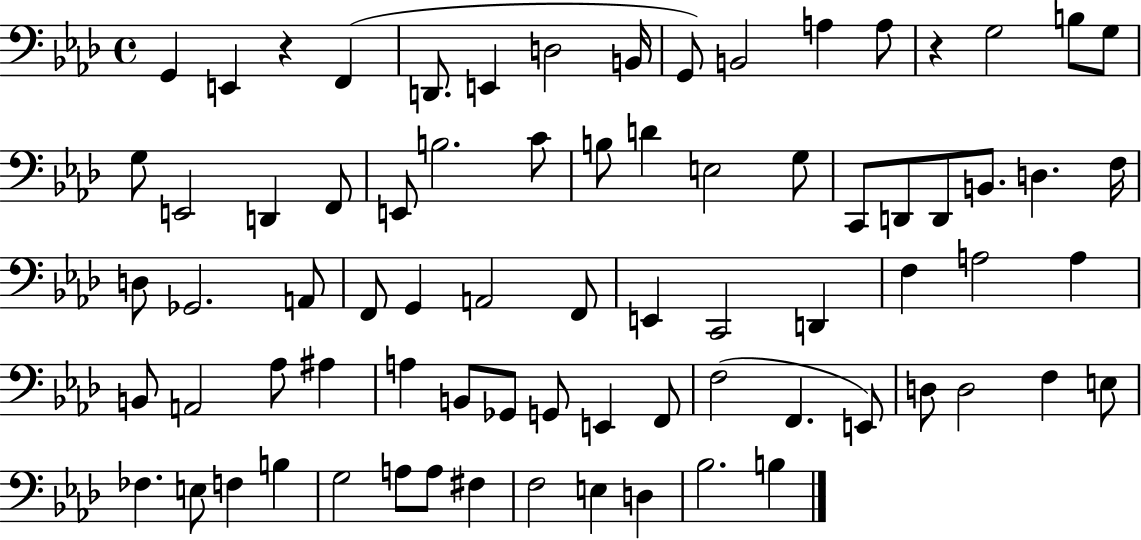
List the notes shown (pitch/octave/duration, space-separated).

G2/q E2/q R/q F2/q D2/e. E2/q D3/h B2/s G2/e B2/h A3/q A3/e R/q G3/h B3/e G3/e G3/e E2/h D2/q F2/e E2/e B3/h. C4/e B3/e D4/q E3/h G3/e C2/e D2/e D2/e B2/e. D3/q. F3/s D3/e Gb2/h. A2/e F2/e G2/q A2/h F2/e E2/q C2/h D2/q F3/q A3/h A3/q B2/e A2/h Ab3/e A#3/q A3/q B2/e Gb2/e G2/e E2/q F2/e F3/h F2/q. E2/e D3/e D3/h F3/q E3/e Fb3/q. E3/e F3/q B3/q G3/h A3/e A3/e F#3/q F3/h E3/q D3/q Bb3/h. B3/q